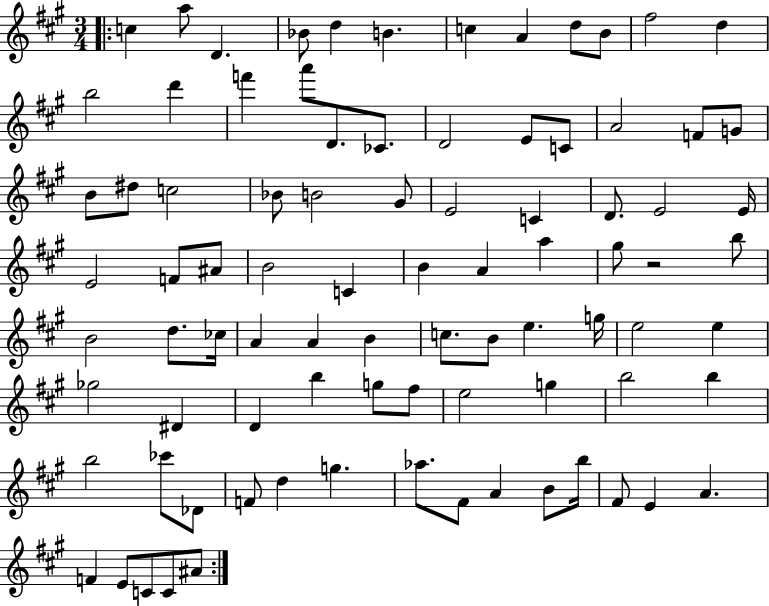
{
  \clef treble
  \numericTimeSignature
  \time 3/4
  \key a \major
  \repeat volta 2 { \bar ".|:" c''4 a''8 d'4. | bes'8 d''4 b'4. | c''4 a'4 d''8 b'8 | fis''2 d''4 | \break b''2 d'''4 | f'''4 a'''8 d'8. ces'8. | d'2 e'8 c'8 | a'2 f'8 g'8 | \break b'8 dis''8 c''2 | bes'8 b'2 gis'8 | e'2 c'4 | d'8. e'2 e'16 | \break e'2 f'8 ais'8 | b'2 c'4 | b'4 a'4 a''4 | gis''8 r2 b''8 | \break b'2 d''8. ces''16 | a'4 a'4 b'4 | c''8. b'8 e''4. g''16 | e''2 e''4 | \break ges''2 dis'4 | d'4 b''4 g''8 fis''8 | e''2 g''4 | b''2 b''4 | \break b''2 ces'''8 des'8 | f'8 d''4 g''4. | aes''8. fis'8 a'4 b'8 b''16 | fis'8 e'4 a'4. | \break f'4 e'8 c'8 c'8 ais'8 | }
}